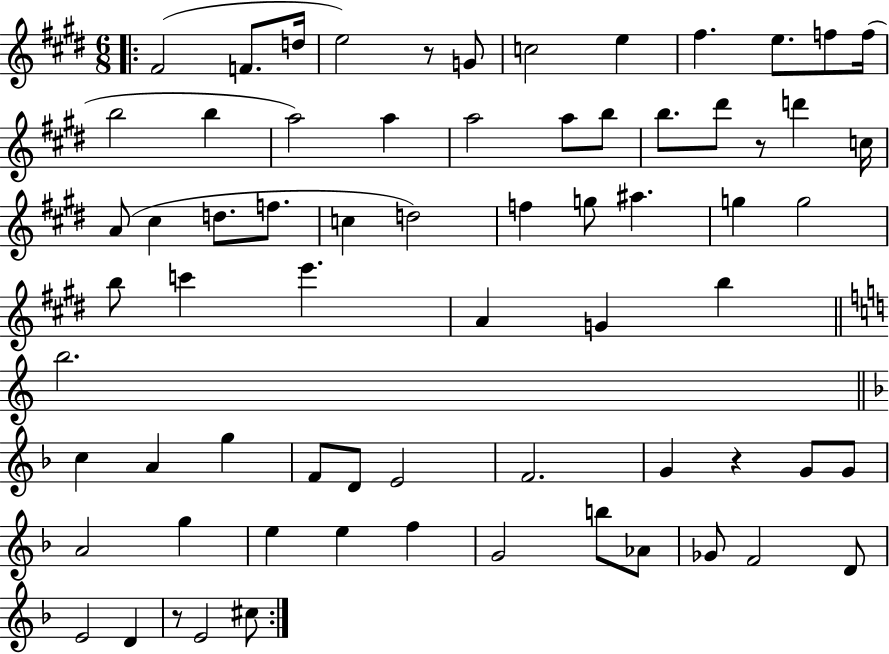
{
  \clef treble
  \numericTimeSignature
  \time 6/8
  \key e \major
  \repeat volta 2 { \bar ".|:" fis'2( f'8. d''16 | e''2) r8 g'8 | c''2 e''4 | fis''4. e''8. f''8 f''16( | \break b''2 b''4 | a''2) a''4 | a''2 a''8 b''8 | b''8. dis'''8 r8 d'''4 c''16 | \break a'8( cis''4 d''8. f''8. | c''4 d''2) | f''4 g''8 ais''4. | g''4 g''2 | \break b''8 c'''4 e'''4. | a'4 g'4 b''4 | \bar "||" \break \key c \major b''2. | \bar "||" \break \key f \major c''4 a'4 g''4 | f'8 d'8 e'2 | f'2. | g'4 r4 g'8 g'8 | \break a'2 g''4 | e''4 e''4 f''4 | g'2 b''8 aes'8 | ges'8 f'2 d'8 | \break e'2 d'4 | r8 e'2 cis''8 | }
}